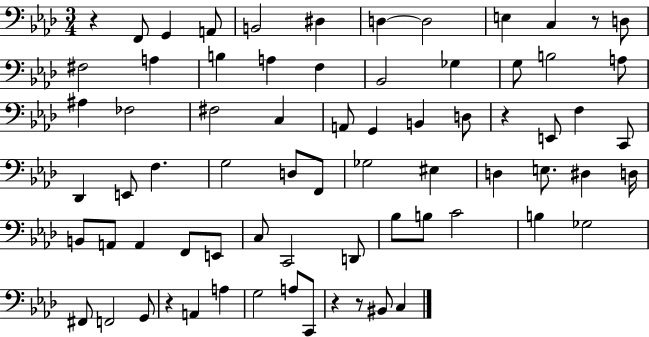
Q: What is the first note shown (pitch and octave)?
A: F2